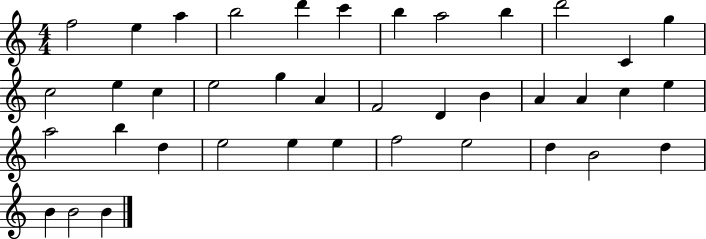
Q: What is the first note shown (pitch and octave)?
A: F5